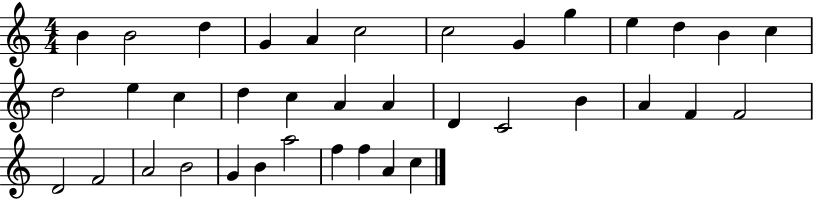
{
  \clef treble
  \numericTimeSignature
  \time 4/4
  \key c \major
  b'4 b'2 d''4 | g'4 a'4 c''2 | c''2 g'4 g''4 | e''4 d''4 b'4 c''4 | \break d''2 e''4 c''4 | d''4 c''4 a'4 a'4 | d'4 c'2 b'4 | a'4 f'4 f'2 | \break d'2 f'2 | a'2 b'2 | g'4 b'4 a''2 | f''4 f''4 a'4 c''4 | \break \bar "|."
}